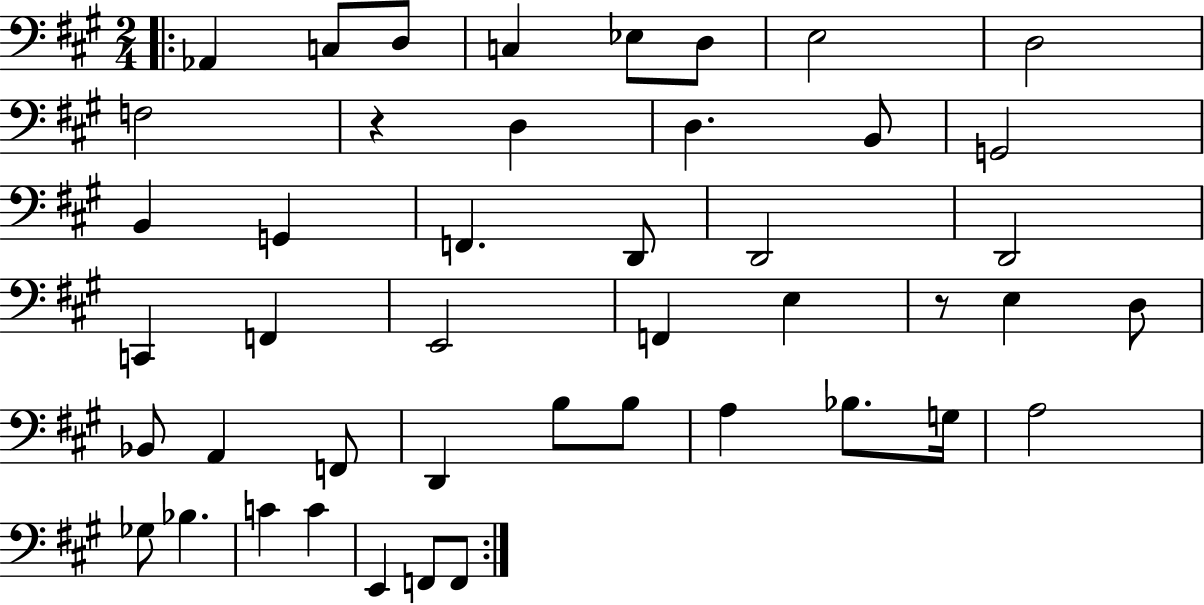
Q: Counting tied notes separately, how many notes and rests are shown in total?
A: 45